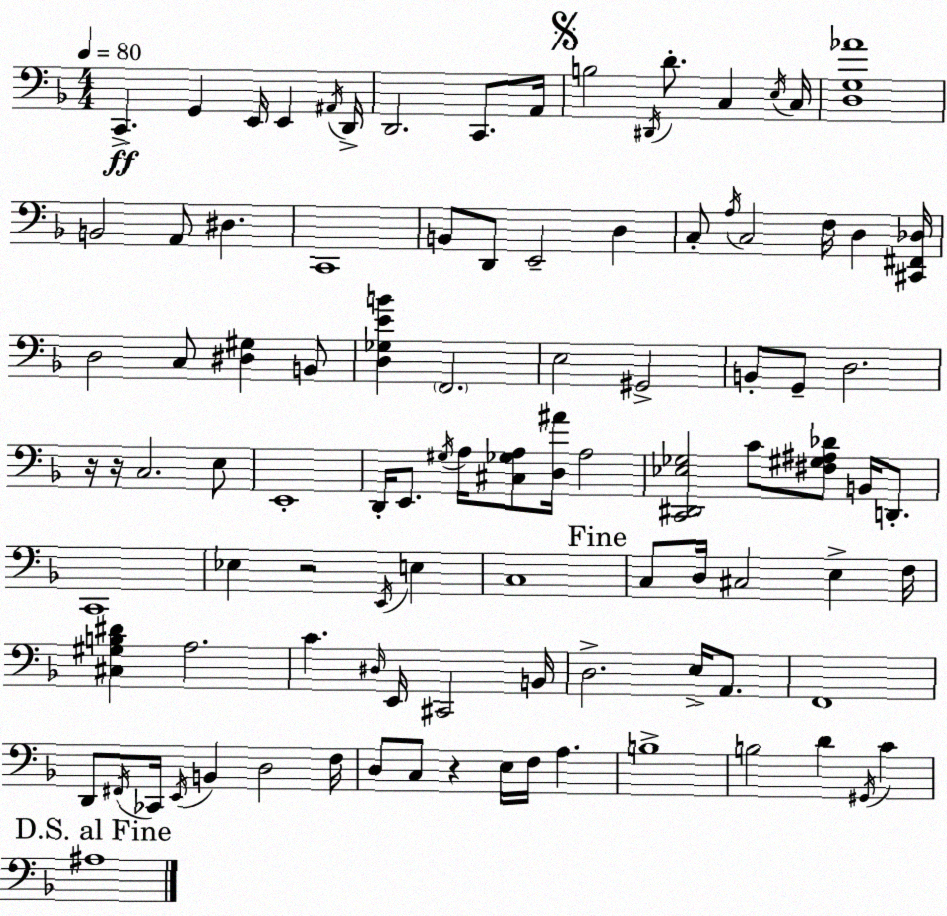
X:1
T:
M:4/4
L:1/8
Q:1/4=80
K:Dm clef=bass
!ff!!accent!C,,3 G,,2 E,,/2 E,,2 {/^A,,/2} !accent!D,,/2 | D,,6 C,,3/2 A,,/2 !segno!| =B,4 {/^D,,/2} .=D3/2 C,2 {/E,/2} C,/2 | [D,G,_A]8 |
=B,,4 A,, ^D,3 | C,,8 | =B,, D,, !tenuto!E,,4 D,2 | .C, {/A,/2} C,4 F,/2 D,2 [^C,,^F,,_D,]/2 |
D,4 C, [^D,^G,]2 =B,, | [D,_G,E=B]2 F,,6 | E,4 !accent!^G,,4 | .=B,, !tenuto!G,, D,6 |
z/2 z/2 C,6 E, | .E,,8 | .D,,/2 E,,3/2 {/^G,/2} A,/2 [^C,_G,A,] [D,^A]/2 =A,4 | [C,,^D,,_E,_G,]4 C [^F,^G,^A,_D] =B,,/2 .=D,,3/2 |
C,,8 | _E,2 z4 {/=E,,/2} =E,2 | C,8 "^Fine"| C, D,/2 ^C,4 !accent!E,2 F,/2 |
[^C,^G,=B,^D]2 A,6 | C3 {^D,/2} E,,/2 ^C,,4 =B,,/2 | !accent!D,6 !accent!E,/2 A,,3/2 | F,,8 |
D,, {/^F,,/2} _C,,/2 {/E,,/2} =B,,2 D,4 =F,/2 | D, C, z2 E,/2 F,/2 A,3 | !accent!=B,8 | =B,4 D2 {/^G,,/2} C2 |
^A,8 "^D.S. al Fine"|]